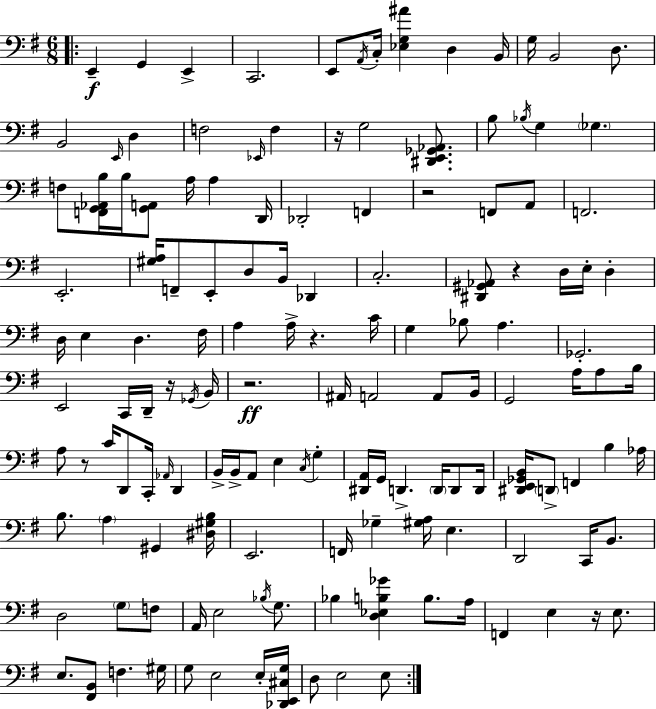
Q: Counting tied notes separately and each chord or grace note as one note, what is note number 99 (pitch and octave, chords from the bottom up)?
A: G#2